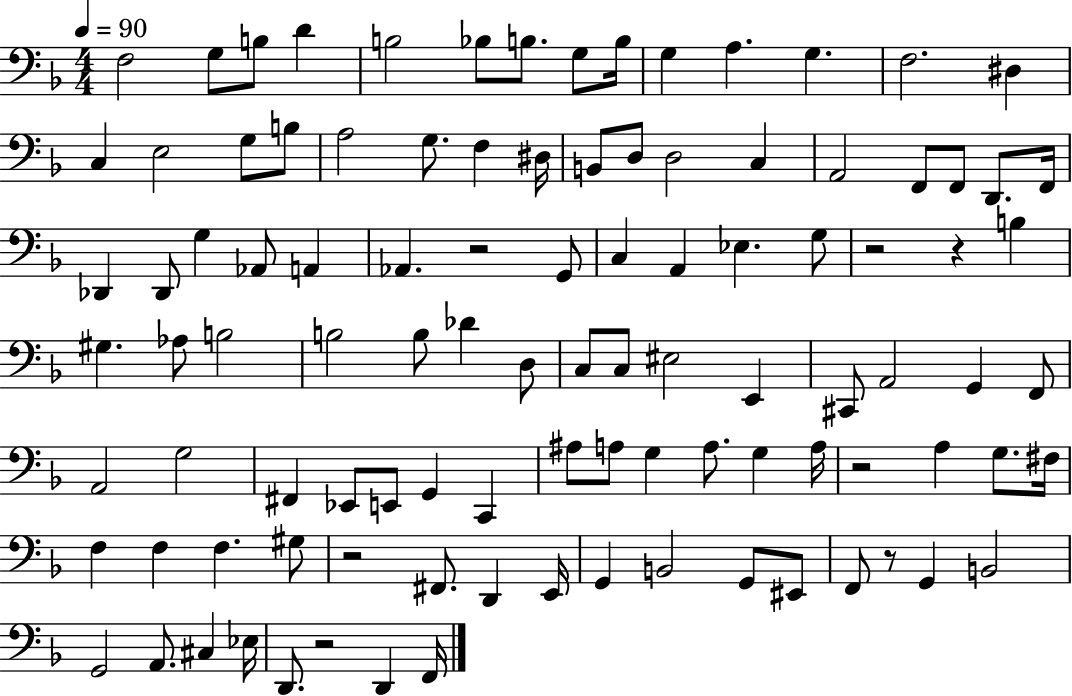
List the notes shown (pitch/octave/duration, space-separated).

F3/h G3/e B3/e D4/q B3/h Bb3/e B3/e. G3/e B3/s G3/q A3/q. G3/q. F3/h. D#3/q C3/q E3/h G3/e B3/e A3/h G3/e. F3/q D#3/s B2/e D3/e D3/h C3/q A2/h F2/e F2/e D2/e. F2/s Db2/q Db2/e G3/q Ab2/e A2/q Ab2/q. R/h G2/e C3/q A2/q Eb3/q. G3/e R/h R/q B3/q G#3/q. Ab3/e B3/h B3/h B3/e Db4/q D3/e C3/e C3/e E#3/h E2/q C#2/e A2/h G2/q F2/e A2/h G3/h F#2/q Eb2/e E2/e G2/q C2/q A#3/e A3/e G3/q A3/e. G3/q A3/s R/h A3/q G3/e. F#3/s F3/q F3/q F3/q. G#3/e R/h F#2/e. D2/q E2/s G2/q B2/h G2/e E#2/e F2/e R/e G2/q B2/h G2/h A2/e. C#3/q Eb3/s D2/e. R/h D2/q F2/s